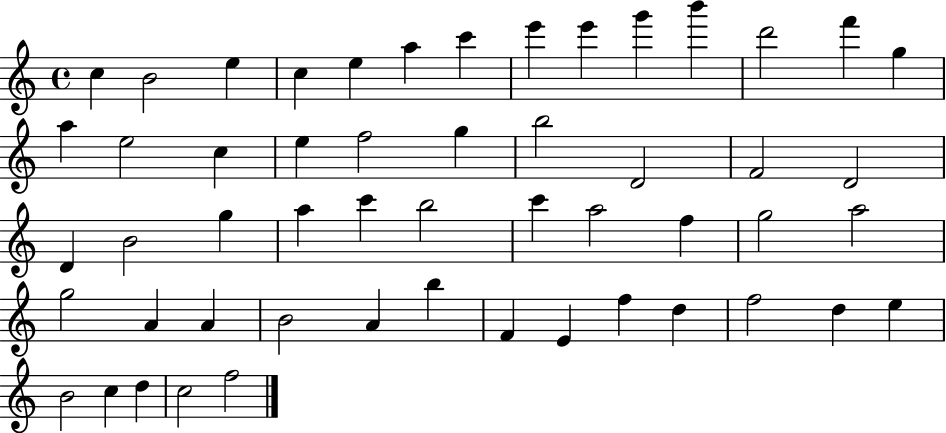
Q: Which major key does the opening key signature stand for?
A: C major